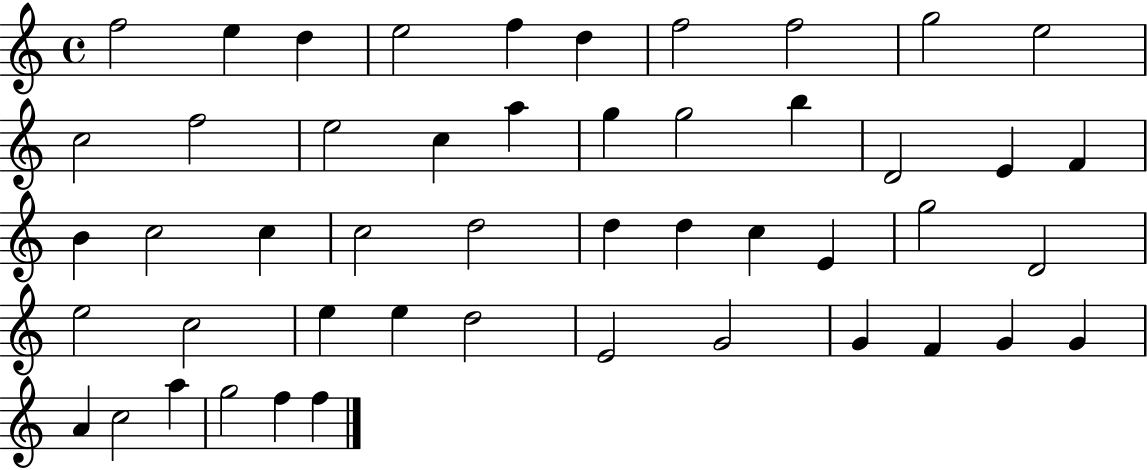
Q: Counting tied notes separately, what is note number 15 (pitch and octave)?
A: A5